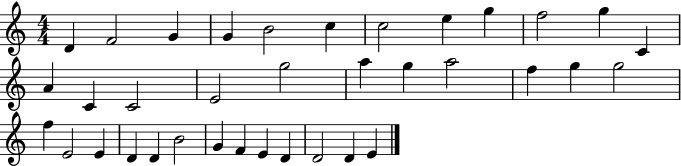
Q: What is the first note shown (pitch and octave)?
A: D4